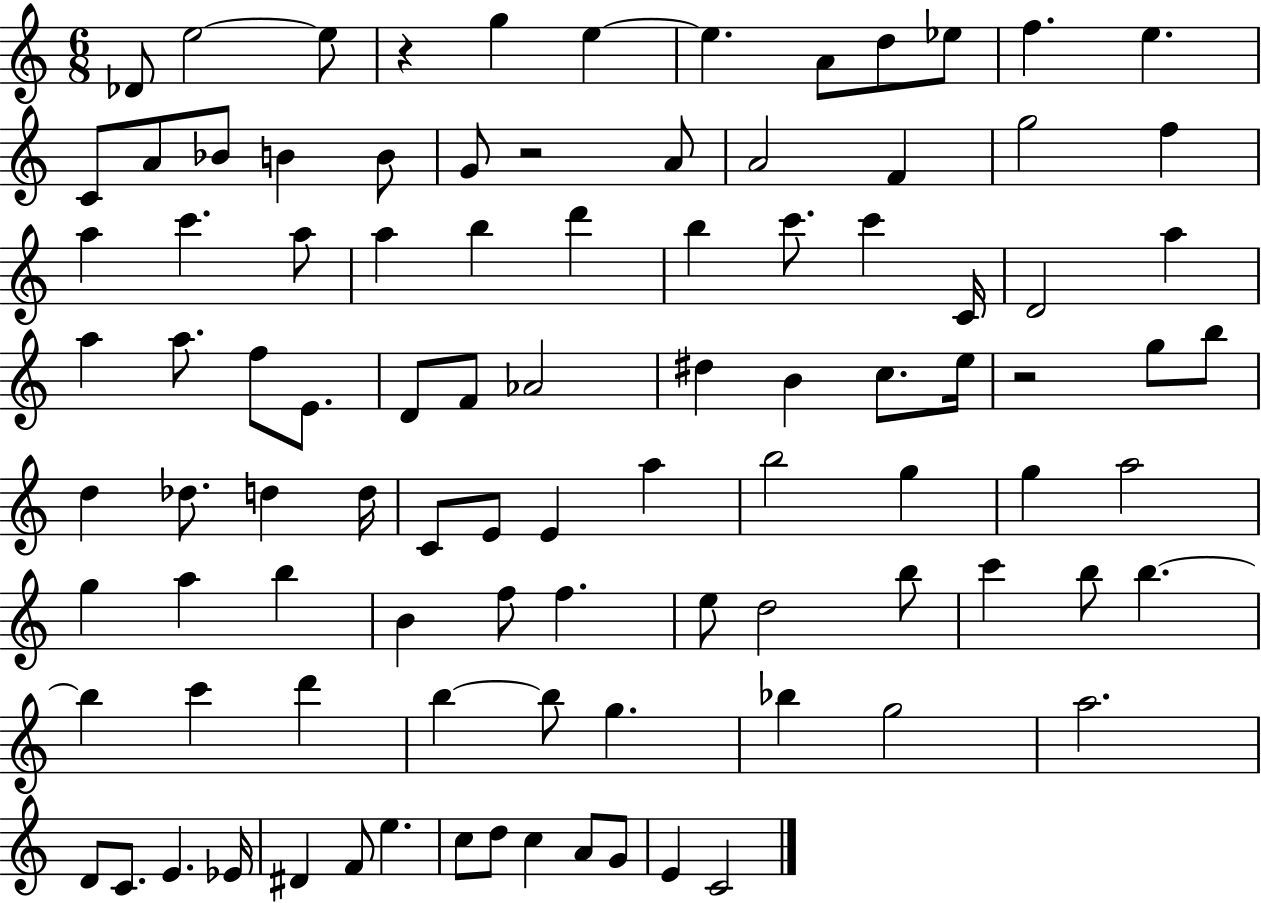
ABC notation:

X:1
T:
M:6/8
L:1/8
K:C
_D e4- e | z2 g2 e2- | e3 A d _e | f3 e3 |
C A _B =B2 =B | G z4 A | A4 F2 | g4 f2 |
a2 c'3 a | a2 b2 d'2 | b2 c'3/2 c'2 C/2 | D4 a2 |
a2 a3/2 f E3/2 | D F _A4 | ^d2 B2 c3/2 e/2 | z4 g b |
d2 _d3/2 =d2 =d/2 | C E E2 a2 | b4 g2 | g2 a4 |
g2 a2 b2 | B2 f f3 | e d4 b | c'2 b b3- |
b2 c'2 d'2 | b2- b g3 | _b2 g4 | a6 |
D C3/2 E3 _E/2 | ^D2 F e3 | c d c2 A G | E2 C4 |]